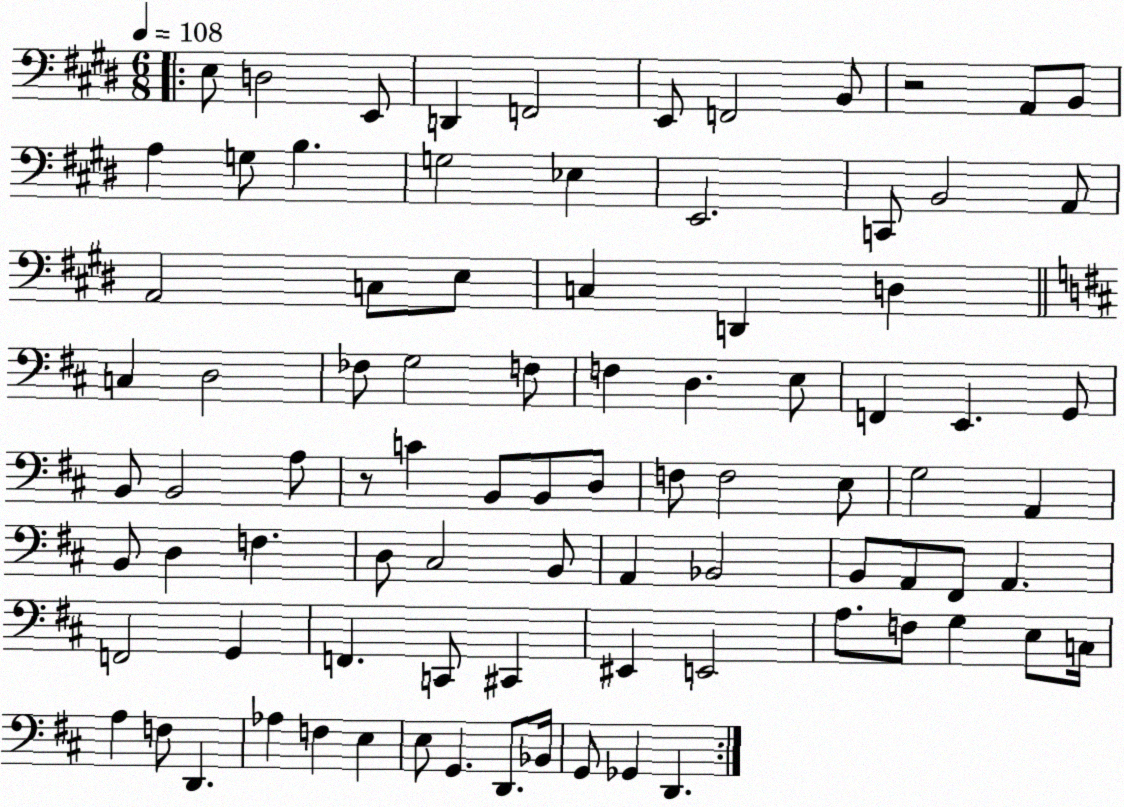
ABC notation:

X:1
T:
M:6/8
L:1/8
Q:1/4=108
K:E clef=bass
|: E, =D,4 E,, | =D,,2 =F,,4 | E,, =F,,4 B,, | z4 A,, B,, |
A,2 =G, B,3 | =G,4 _E,2 | E,,6 | =C,, B,,4 A,, |
A,,4 =C, E, | =C,2 =D,,2 =D,2 ||
K:D clef=bass
=C,2 D,4 | _F, G,4 =F, | =F,2 D,3 E, | =F,,2 E,,3 G,, |
B,, B,,4 A, | z =C2 B,, B,, D, | =F, =F,4 E, | G,4 A,,2 |
B,, D,2 =F,3 | D, C,4 B,, | A,,2 _B,,4 | B,, A,, F,, A,,3 |
=F,,4 G,,2 | =F,,3 =C,, ^C,,2 | ^E,,2 =E,,4 | A,3/2 =F, G,2 E, =C,/2 |
A,2 =F, D,,3 | _A,2 =F,2 E,2 | E, G,,3 D,,3/2 _B,,/2 | G,, _G,,2 D,,3 :|